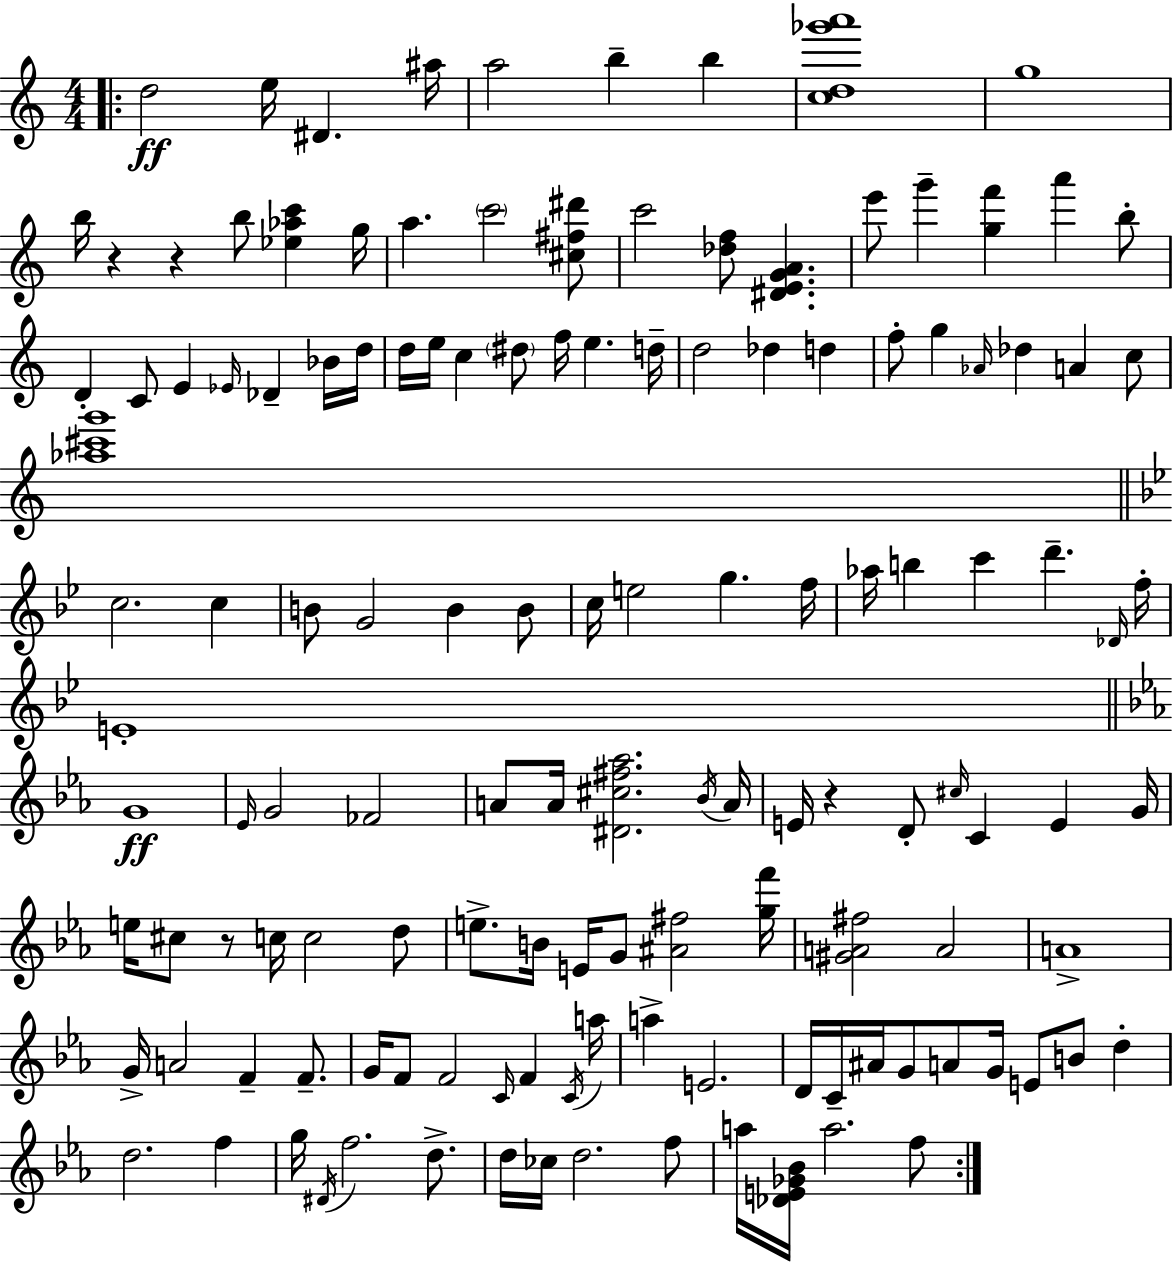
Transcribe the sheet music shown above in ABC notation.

X:1
T:
M:4/4
L:1/8
K:C
|: !ff!d4 e/2 ^D3 ^a/2 | a4 !tenuto!b2 b2 | [cd_g'a']8 | g8 |
b/2 z2 z2 b [_e_ac']2 g/2 | a3 c'4 [^c^f^d'] | c'4 [_df] [^DEGA]3 | e' !tenuto!g'2 [gf']2 a'2 .b |
.D2 C E2 {_E/2} !tenuto!_D2 _B/2 =d/2 | d/2 e/2 c2 ^d f/2 e3 !tenuto!=d/2 | d4 _d2 =d2 | .f g2 {_A/2} _d2 =A2 c |
[_a^c'g']8 ||
K:Bb
c6 c2 | =B G4 =B2 =B | c/2 =e4 g3 f/2 | _a/2 =b2 c'2 !tenuto!d'3 {_D/2} .f/2 |
.=E8 ||
K:Cm
!ff!G8 | {E/2} G4 _F4 | =A =A/2 [^D^c^f_a]6 {/B/2} =A/2 | =E/2 z2 .D {^c/2} =C2 =E2 G/2 |
=e/2 ^c z =c/2 =c4 d | !accent!=e3/2 =B/2 =E/2 G [^A^f]4 [g=f']/2 | [^G=A^f]4 =A4 | !accent!=A8 |
!accent!G/2 =A4 !tenuto!F2 !tenuto!F3/2 | G/2 F F4 {C/2} F2 {/C/2} =a/2 | !accent!=a2 =E6 | D/2 !tenuto!C/2 ^A/2 G =A G/2 =E =B .d2 |
d6 f2 | g/2 {/^D/2} f6 !accent!=d3/2 | d/2 _c/2 d6 f | =a/2 [_D=E_GB]/2 =a6 f :|